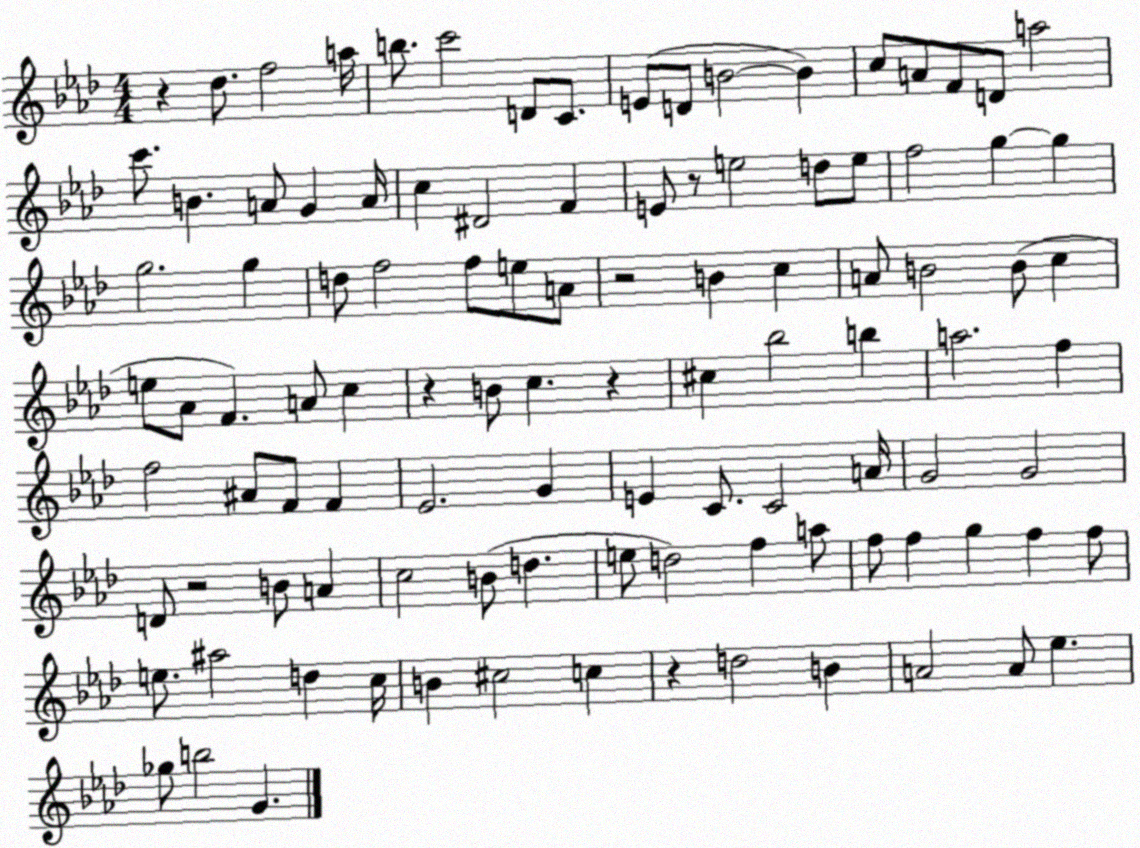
X:1
T:
M:4/4
L:1/8
K:Ab
z2 d3/2 f4 =a/2 | =b3/2 c'4 =D C3/2 | (=E =D =B4- =B2) | c =A F =D =a4 |
c'3/2 =B3 =A G2 =A/2 | c2 ^D4 F2 | =E z =e4 =d =e | f4 g2- g2 |
g6 g2 | =d f4 f =e =A | z4 =B2 c2 | =A =B4 (=B c2 |
=e A F3) =A c2 | z2 =B c3 z2 | ^c2 b4 =b2 | =a6 f2 |
f4 ^A F F2 | E6 G2 | =E2 C3/2 C4 =A/2 | G4 G4 |
=D z4 =B =A2 | c4 (=B =d3 | =e =d4) f2 =a | f f2 g2 f2 f |
=e3/2 ^a4 =d2 c/2 | =B2 ^c4 =c2 | z2 =d4 =B2 | =A4 =A e3 |
_g =b4 =G3 |]